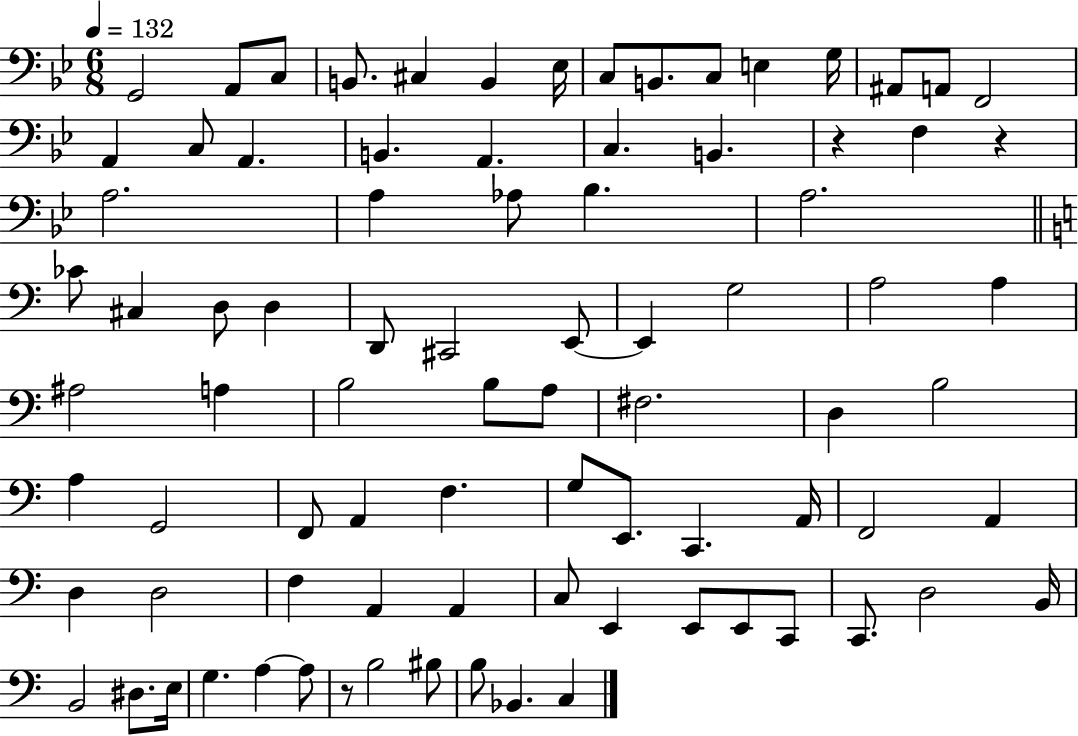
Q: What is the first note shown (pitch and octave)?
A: G2